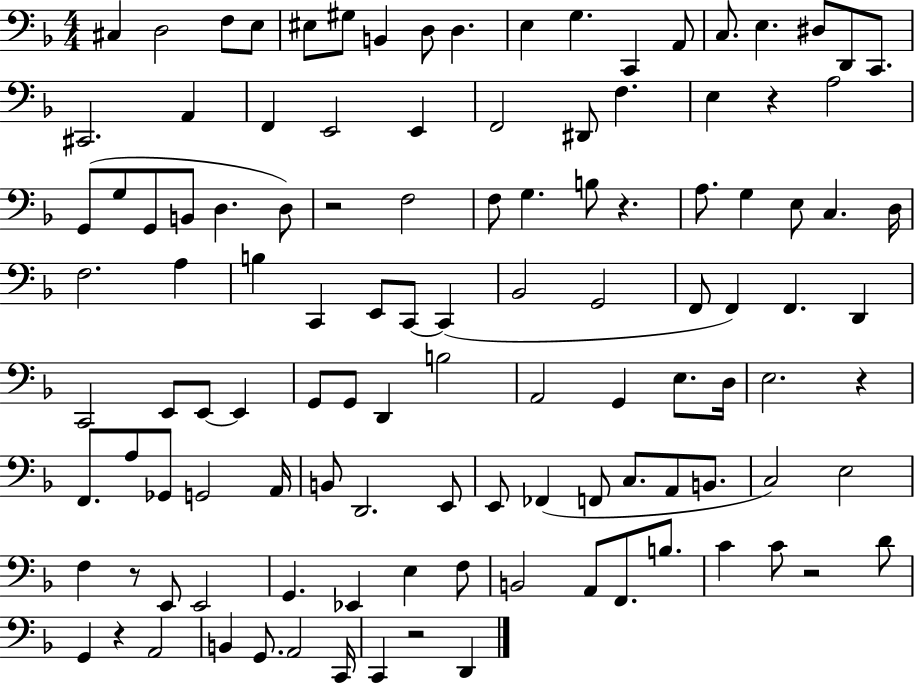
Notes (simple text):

C#3/q D3/h F3/e E3/e E#3/e G#3/e B2/q D3/e D3/q. E3/q G3/q. C2/q A2/e C3/e. E3/q. D#3/e D2/e C2/e. C#2/h. A2/q F2/q E2/h E2/q F2/h D#2/e F3/q. E3/q R/q A3/h G2/e G3/e G2/e B2/e D3/q. D3/e R/h F3/h F3/e G3/q. B3/e R/q. A3/e. G3/q E3/e C3/q. D3/s F3/h. A3/q B3/q C2/q E2/e C2/e C2/q Bb2/h G2/h F2/e F2/q F2/q. D2/q C2/h E2/e E2/e E2/q G2/e G2/e D2/q B3/h A2/h G2/q E3/e. D3/s E3/h. R/q F2/e. A3/e Gb2/e G2/h A2/s B2/e D2/h. E2/e E2/e Fb2/q F2/e C3/e. A2/e B2/e. C3/h E3/h F3/q R/e E2/e E2/h G2/q. Eb2/q E3/q F3/e B2/h A2/e F2/e. B3/e. C4/q C4/e R/h D4/e G2/q R/q A2/h B2/q G2/e. A2/h C2/s C2/q R/h D2/q